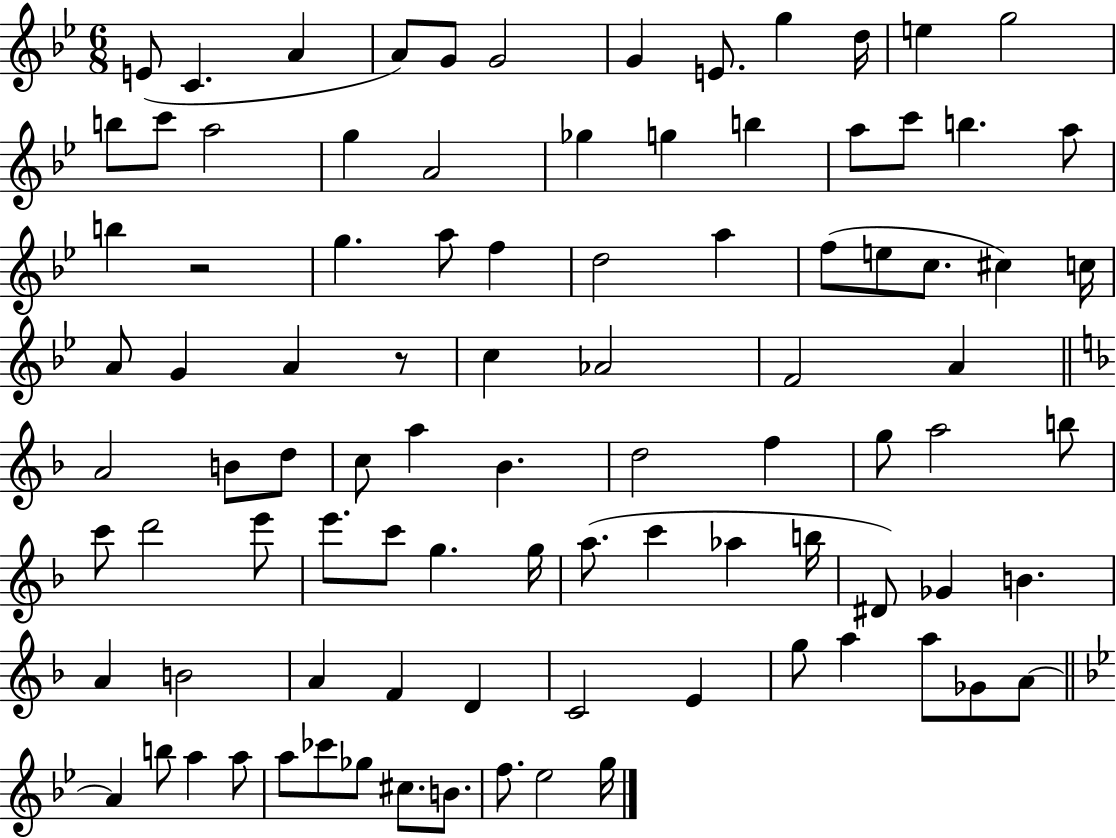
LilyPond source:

{
  \clef treble
  \numericTimeSignature
  \time 6/8
  \key bes \major
  e'8( c'4. a'4 | a'8) g'8 g'2 | g'4 e'8. g''4 d''16 | e''4 g''2 | \break b''8 c'''8 a''2 | g''4 a'2 | ges''4 g''4 b''4 | a''8 c'''8 b''4. a''8 | \break b''4 r2 | g''4. a''8 f''4 | d''2 a''4 | f''8( e''8 c''8. cis''4) c''16 | \break a'8 g'4 a'4 r8 | c''4 aes'2 | f'2 a'4 | \bar "||" \break \key f \major a'2 b'8 d''8 | c''8 a''4 bes'4. | d''2 f''4 | g''8 a''2 b''8 | \break c'''8 d'''2 e'''8 | e'''8. c'''8 g''4. g''16 | a''8.( c'''4 aes''4 b''16 | dis'8) ges'4 b'4. | \break a'4 b'2 | a'4 f'4 d'4 | c'2 e'4 | g''8 a''4 a''8 ges'8 a'8~ | \break \bar "||" \break \key g \minor a'4 b''8 a''4 a''8 | a''8 ces'''8 ges''8 cis''8. b'8. | f''8. ees''2 g''16 | \bar "|."
}